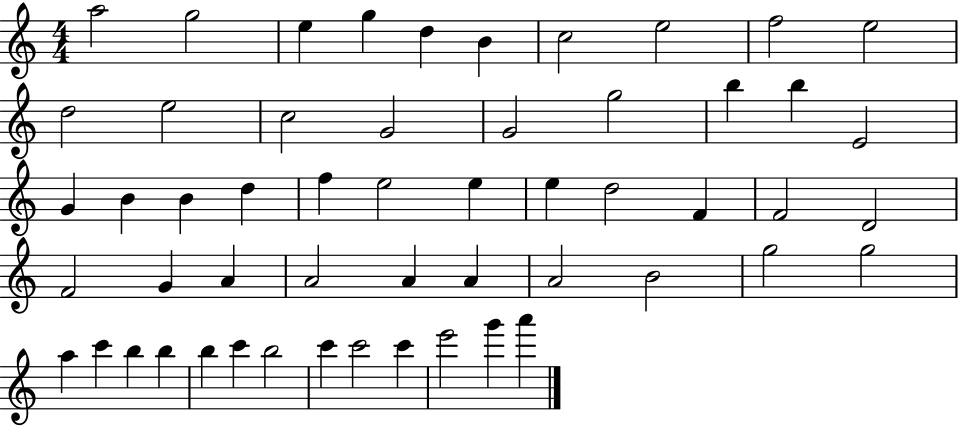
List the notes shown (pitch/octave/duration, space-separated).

A5/h G5/h E5/q G5/q D5/q B4/q C5/h E5/h F5/h E5/h D5/h E5/h C5/h G4/h G4/h G5/h B5/q B5/q E4/h G4/q B4/q B4/q D5/q F5/q E5/h E5/q E5/q D5/h F4/q F4/h D4/h F4/h G4/q A4/q A4/h A4/q A4/q A4/h B4/h G5/h G5/h A5/q C6/q B5/q B5/q B5/q C6/q B5/h C6/q C6/h C6/q E6/h G6/q A6/q